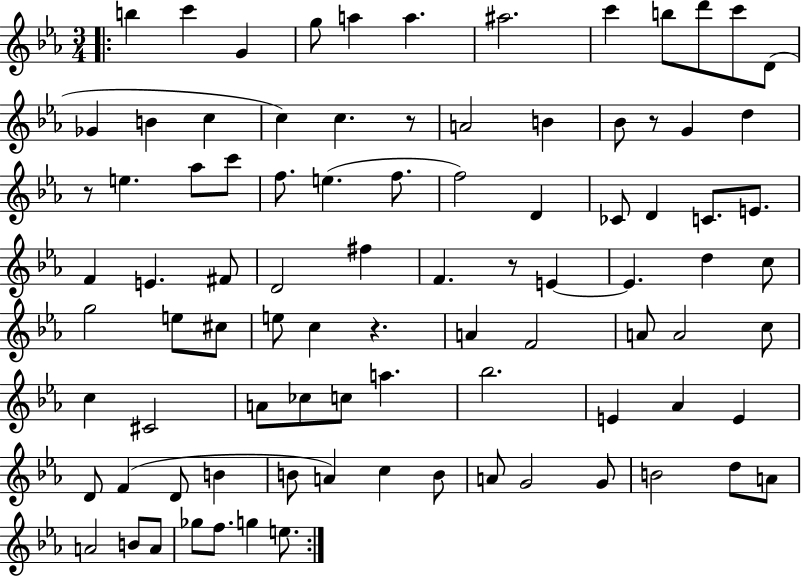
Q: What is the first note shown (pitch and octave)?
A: B5